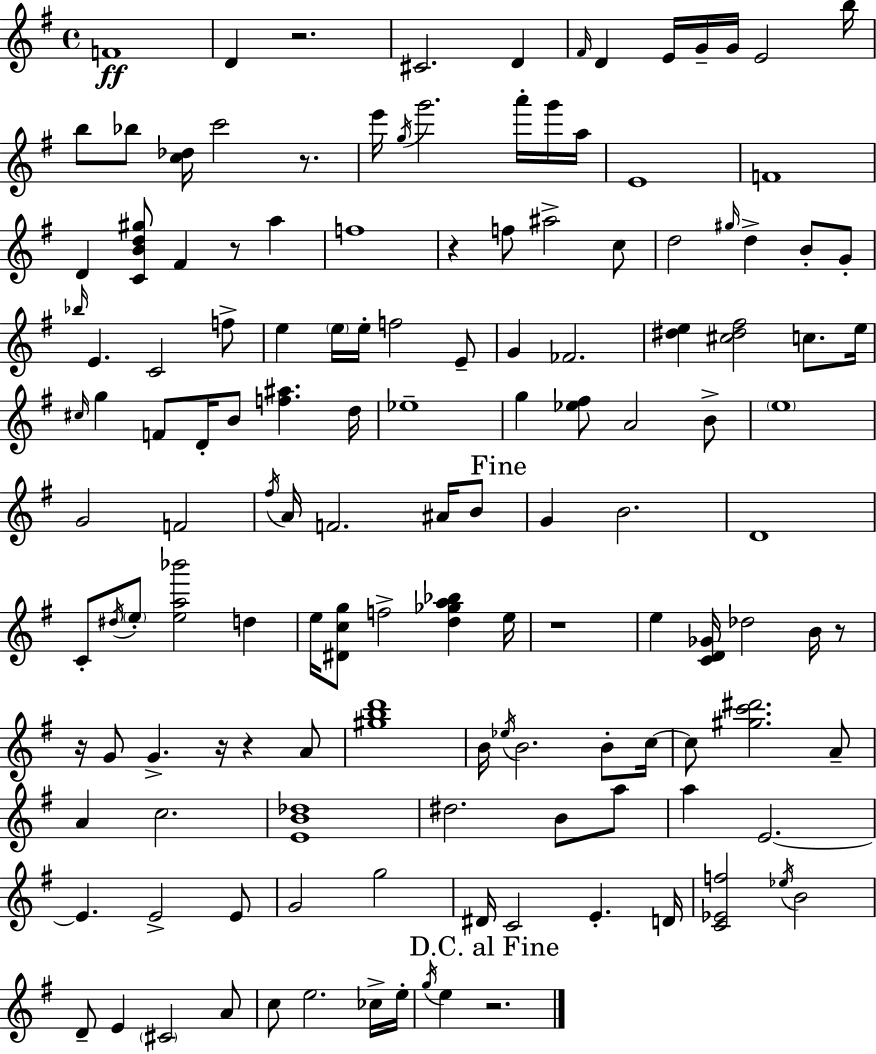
F4/w D4/q R/h. C#4/h. D4/q {F#4/s} D4/q E4/s G4/s G4/s E4/h B5/s B5/e Bb5/e [C5,Db5]/s C6/h R/e. E6/s {G5/s} G6/h. A6/s G6/s A5/s E4/w F4/w D4/q [C4,B4,D5,G#5]/e F#4/q R/e A5/q F5/w R/q F5/e A#5/h C5/e D5/h {G#5/s} D5/q B4/e G4/e {Bb5/s} E4/q. C4/h F5/e E5/q E5/s E5/s F5/h E4/e G4/q Fb4/h. [D#5,E5]/q [C#5,D#5,F#5]/h C5/e. E5/s {C#5/s} G5/q F4/e D4/s B4/e [F5,A#5]/q. D5/s Eb5/w G5/q [Eb5,F#5]/e A4/h B4/e E5/w G4/h F4/h {F#5/s} A4/s F4/h. A#4/s B4/e G4/q B4/h. D4/w C4/e {D#5/s} E5/e [E5,A5,Bb6]/h D5/q E5/s [D#4,C5,G5]/e F5/h [D5,Gb5,A5,Bb5]/q E5/s R/w E5/q [C4,D4,Gb4]/s Db5/h B4/s R/e R/s G4/e G4/q. R/s R/q A4/e [G#5,B5,D6]/w B4/s {Eb5/s} B4/h. B4/e C5/s C5/e [G#5,C6,D#6]/h. A4/e A4/q C5/h. [E4,B4,Db5]/w D#5/h. B4/e A5/e A5/q E4/h. E4/q. E4/h E4/e G4/h G5/h D#4/s C4/h E4/q. D4/s [C4,Eb4,F5]/h {Eb5/s} B4/h D4/e E4/q C#4/h A4/e C5/e E5/h. Cb5/s E5/s {G5/s} E5/q R/h.